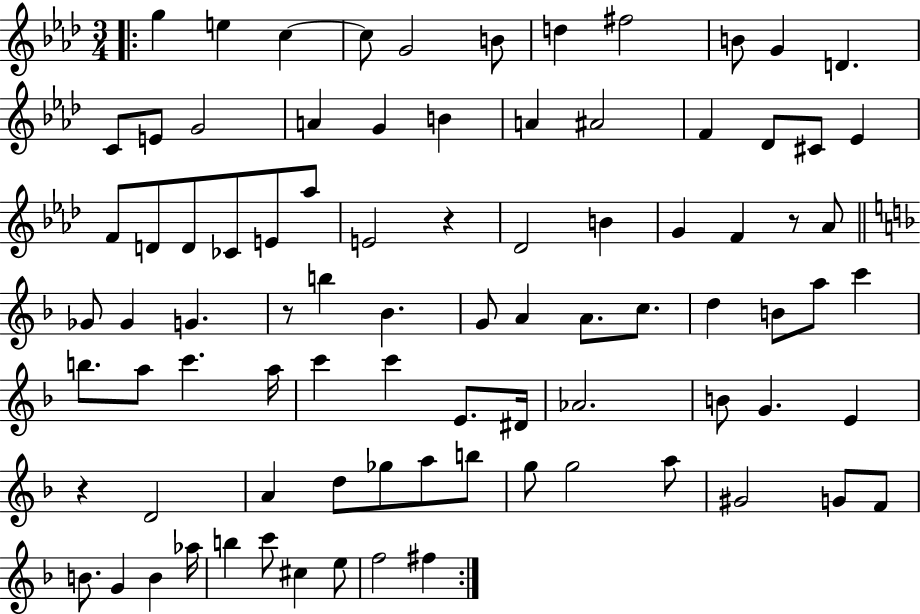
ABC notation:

X:1
T:
M:3/4
L:1/8
K:Ab
|: g2 =e2 c2- | c G4 =B | =d2 ^f4 | =B G2 =D3 |
C =E G4 | =A2 G2 =B2 | =A2 ^A4 | F2 D ^C E2 |
F =D =D _C =E a | =E4 z2 | D4 =B2 | G2 F2 z A ||
K:F
_G _G2 =G3 | z =b2 _B3 | G A2 A3/2 c3/2 | d2 =B a c'2 |
=b3/2 a c'3 a/2 | c'2 c'2 E3/2 ^D/2 | _A6 | =B G3 E2 |
z2 D4 | A2 d _g a =b | g g4 a | ^G4 =G F |
=B3/2 G2 =B2 _a/2 | =b2 c' ^c2 e | f4 ^f2 :|